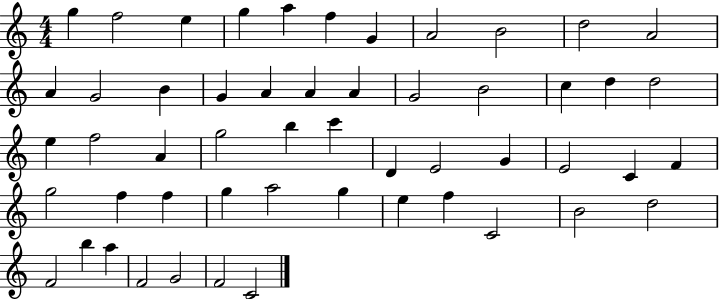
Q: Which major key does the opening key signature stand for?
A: C major